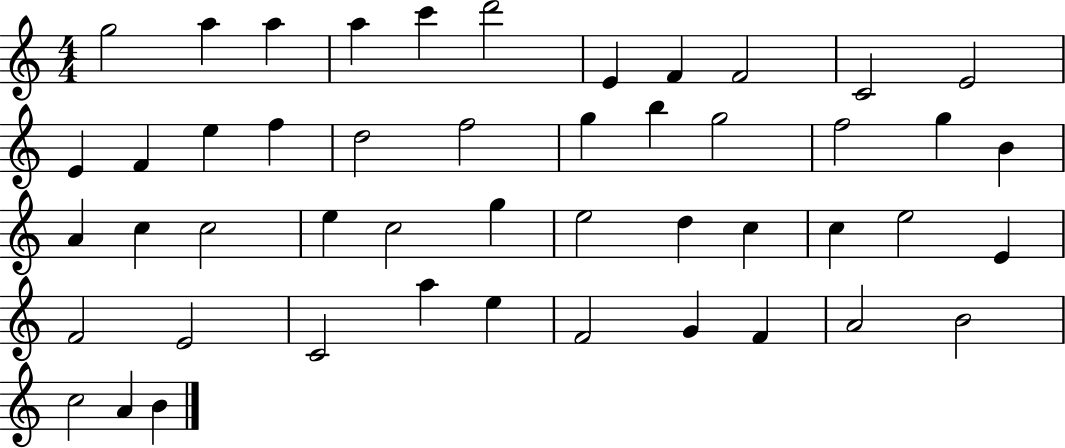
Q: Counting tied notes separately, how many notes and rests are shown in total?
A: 48